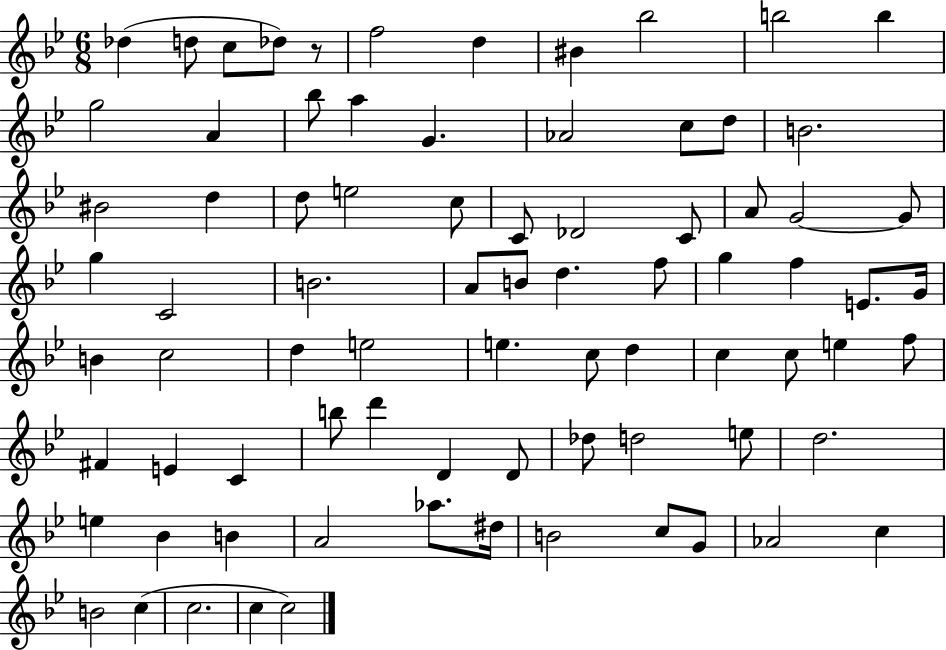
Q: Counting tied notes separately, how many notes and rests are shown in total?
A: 80